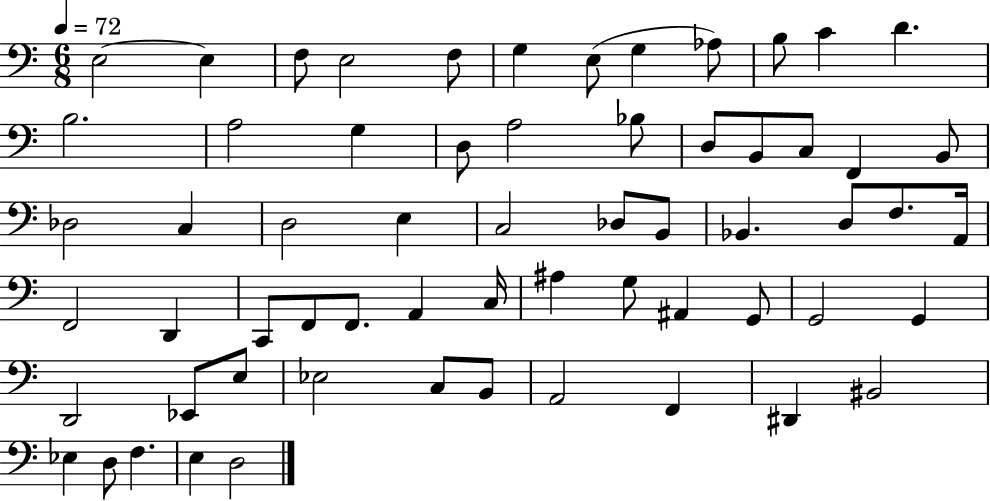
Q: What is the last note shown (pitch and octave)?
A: D3